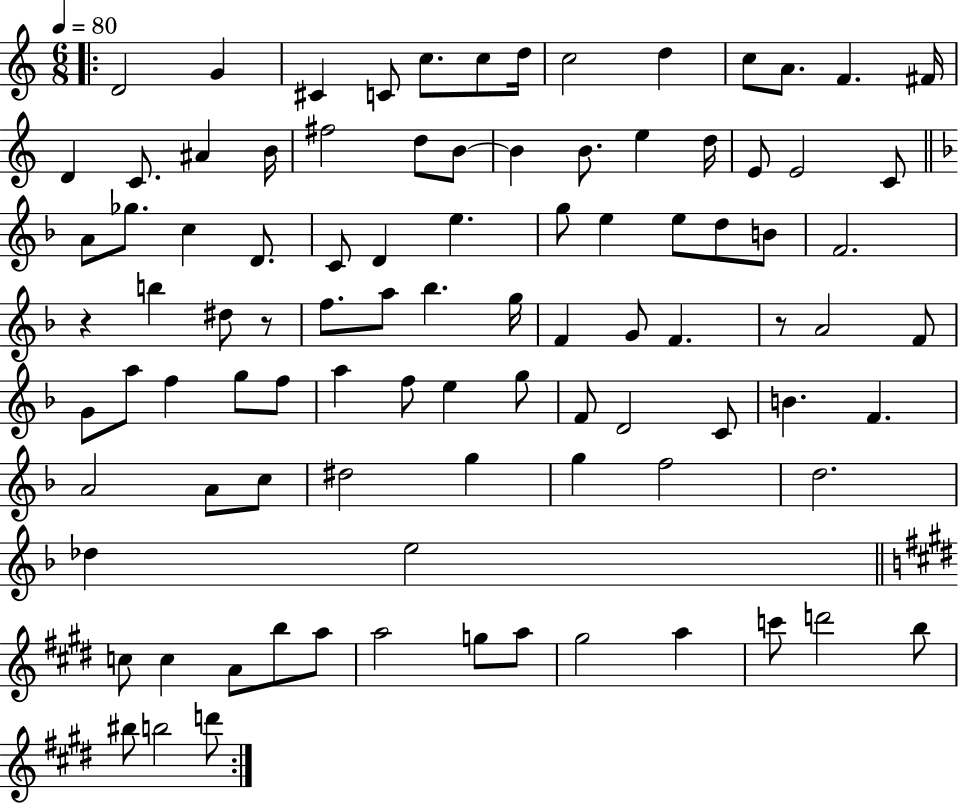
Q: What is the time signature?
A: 6/8